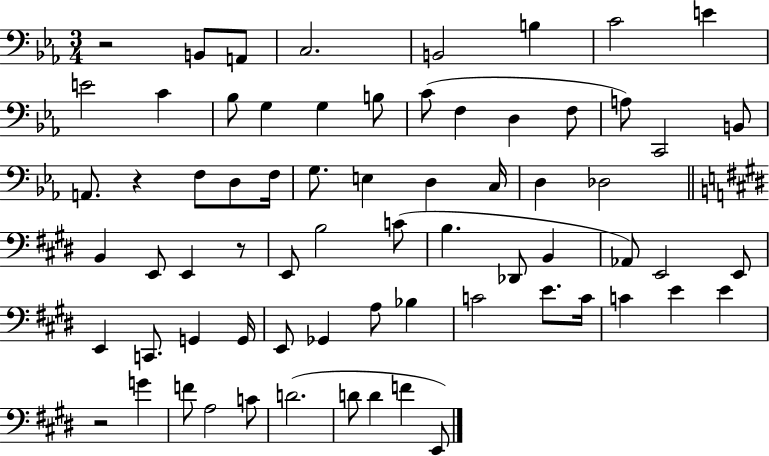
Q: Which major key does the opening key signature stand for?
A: Eb major